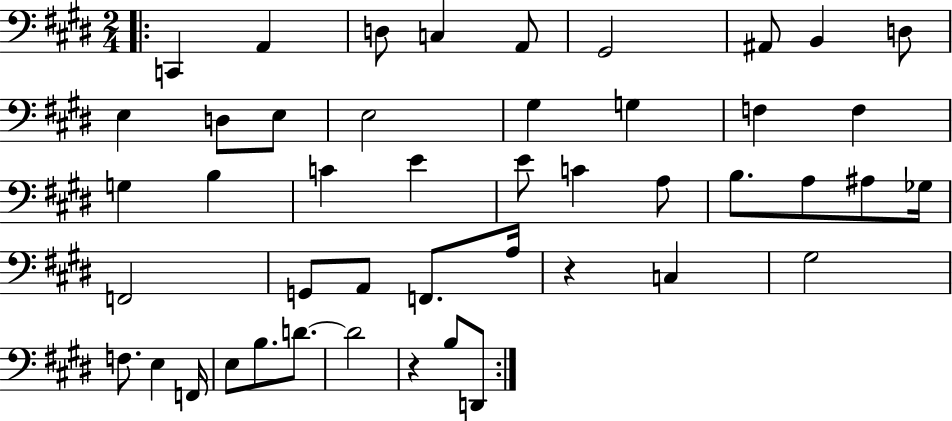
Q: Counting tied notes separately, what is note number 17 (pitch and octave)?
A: F3